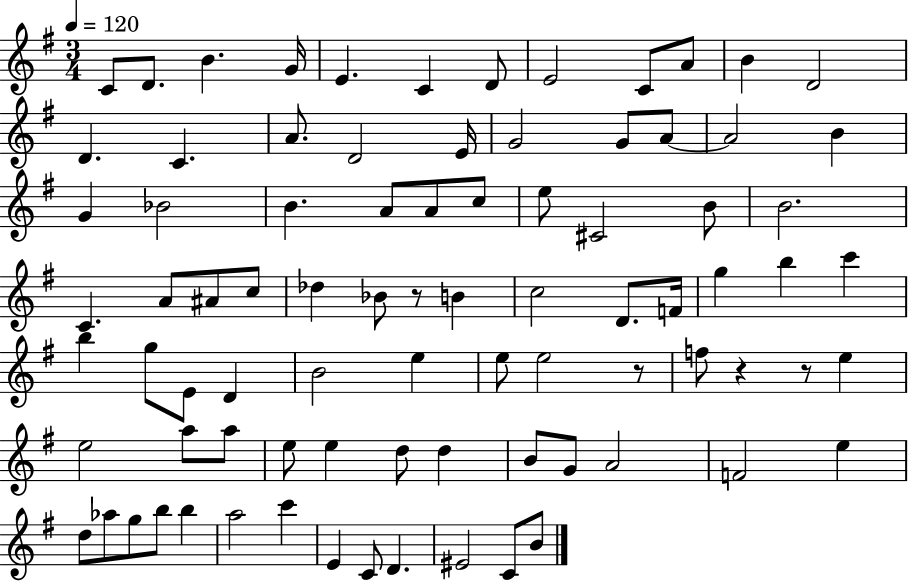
{
  \clef treble
  \numericTimeSignature
  \time 3/4
  \key g \major
  \tempo 4 = 120
  c'8 d'8. b'4. g'16 | e'4. c'4 d'8 | e'2 c'8 a'8 | b'4 d'2 | \break d'4. c'4. | a'8. d'2 e'16 | g'2 g'8 a'8~ | a'2 b'4 | \break g'4 bes'2 | b'4. a'8 a'8 c''8 | e''8 cis'2 b'8 | b'2. | \break c'4. a'8 ais'8 c''8 | des''4 bes'8 r8 b'4 | c''2 d'8. f'16 | g''4 b''4 c'''4 | \break b''4 g''8 e'8 d'4 | b'2 e''4 | e''8 e''2 r8 | f''8 r4 r8 e''4 | \break e''2 a''8 a''8 | e''8 e''4 d''8 d''4 | b'8 g'8 a'2 | f'2 e''4 | \break d''8 aes''8 g''8 b''8 b''4 | a''2 c'''4 | e'4 c'8 d'4. | eis'2 c'8 b'8 | \break \bar "|."
}